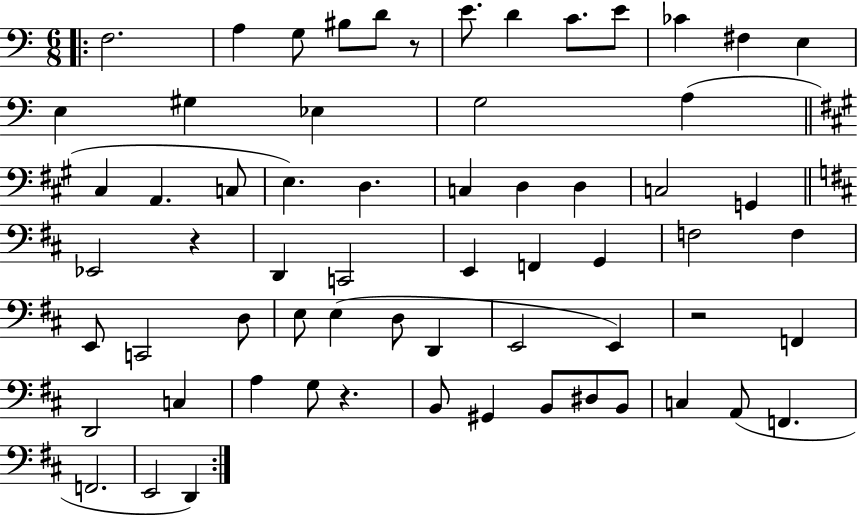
F3/h. A3/q G3/e B#3/e D4/e R/e E4/e. D4/q C4/e. E4/e Cb4/q F#3/q E3/q E3/q G#3/q Eb3/q G3/h A3/q C#3/q A2/q. C3/e E3/q. D3/q. C3/q D3/q D3/q C3/h G2/q Eb2/h R/q D2/q C2/h E2/q F2/q G2/q F3/h F3/q E2/e C2/h D3/e E3/e E3/q D3/e D2/q E2/h E2/q R/h F2/q D2/h C3/q A3/q G3/e R/q. B2/e G#2/q B2/e D#3/e B2/e C3/q A2/e F2/q. F2/h. E2/h D2/q